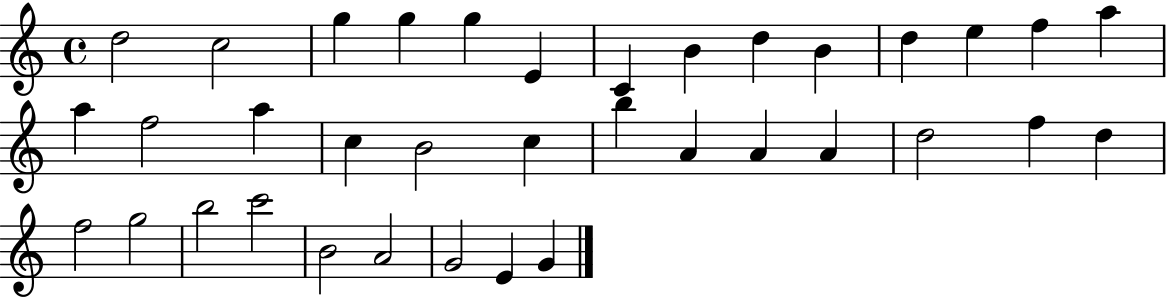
D5/h C5/h G5/q G5/q G5/q E4/q C4/q B4/q D5/q B4/q D5/q E5/q F5/q A5/q A5/q F5/h A5/q C5/q B4/h C5/q B5/q A4/q A4/q A4/q D5/h F5/q D5/q F5/h G5/h B5/h C6/h B4/h A4/h G4/h E4/q G4/q